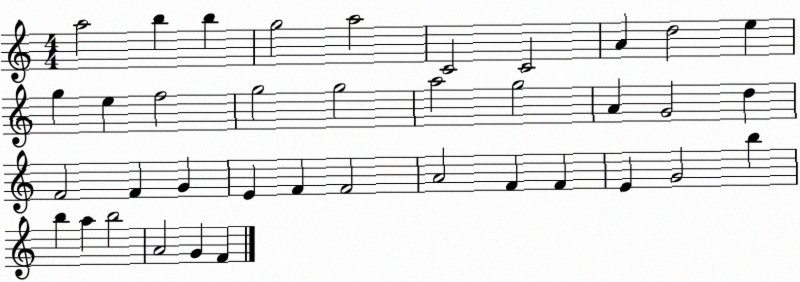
X:1
T:
M:4/4
L:1/8
K:C
a4 b2 b2 | g4 a4 | C4 C4 | A2 d4 e2 |
g2 e2 f4 | g4 g4 | a4 g4 | A2 G4 d2 |
F4 F2 G2 | E2 F2 F4 | A4 F2 F2 | E2 G4 b2 |
b2 a2 b4 | A4 G2 F2 |]